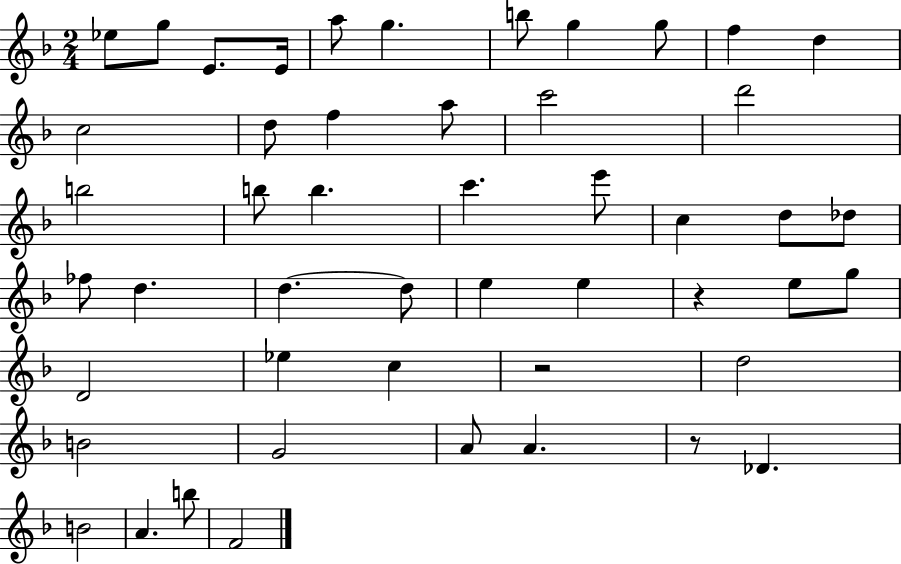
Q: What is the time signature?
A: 2/4